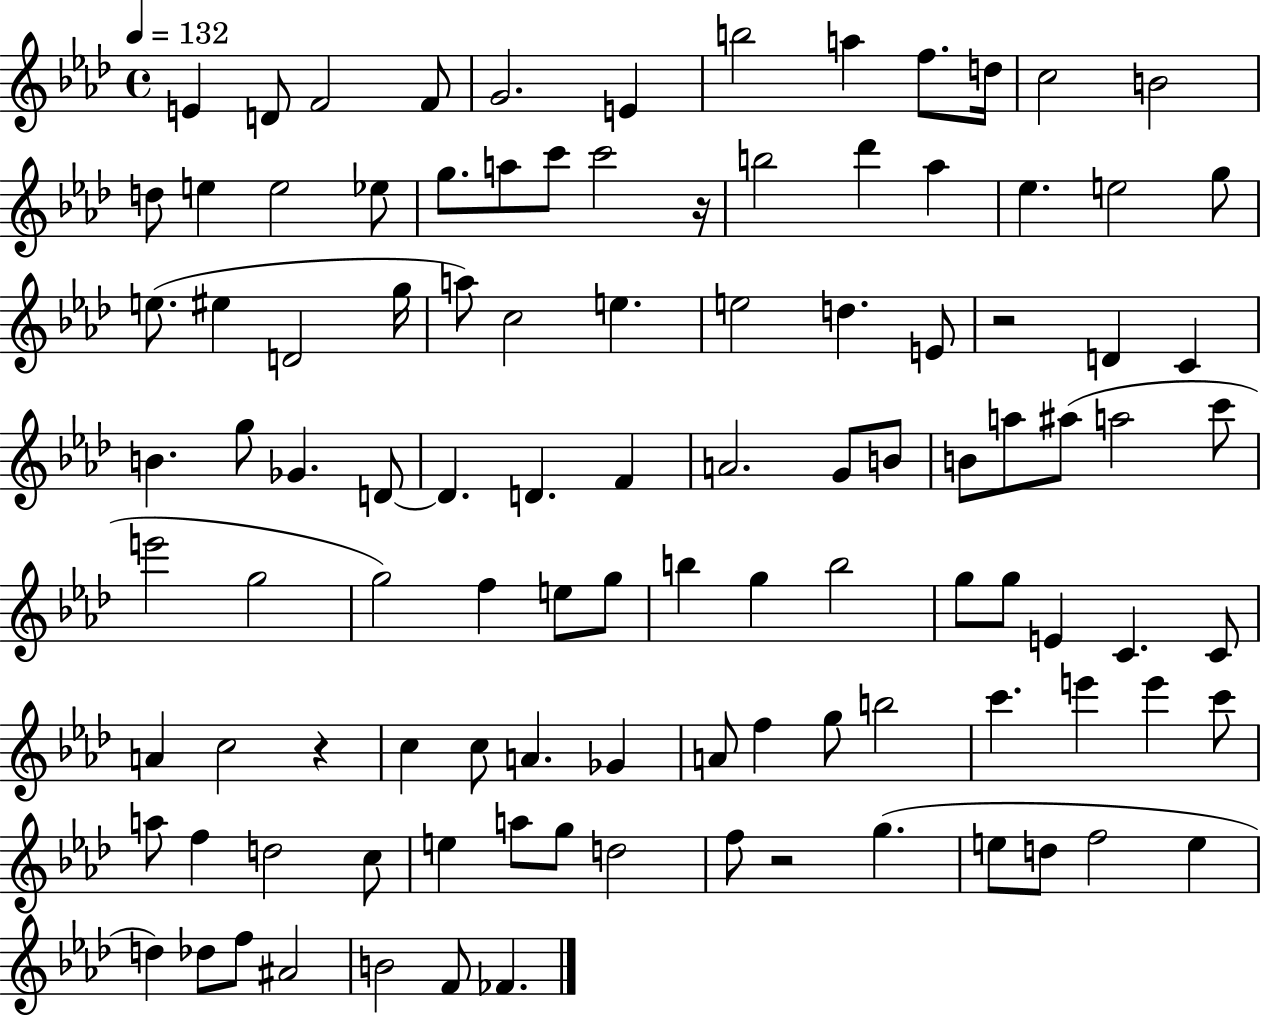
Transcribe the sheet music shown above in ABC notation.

X:1
T:
M:C
L:1/8
Q:1/4=132
K:Ab
=E2 =D F4 F | G6 =E2 | =b4 =a2 f3/2 =d/2 | c4 =B4 |
=d =e2 =e4 _e | g3/2 =a c' c'4 z/2 | =b4 d'2 a2 | e3 =e4 g |
(=e3/2 ^e2 =D4 g/2 | =a) c4 =e3 | =e4 =d3 =E | z4 =D2 C2 |
=B3 g _G3 =D- | =D3 =D3 F2 | =A6 G =B | =B =a (^a =a4 c' |
=e'4 g4 | g4) f2 =e g | =b2 g2 =b4 | g g =E2 C3 C |
=A2 c4 z2 | c2 c =A3 _G2 | =A f2 g =b4 | c'3 =e'2 =e'2 c' |
=a f2 =d4 c | =e2 =a g =d4 | f z4 (g3 | =e =d f4 =e2 |
=d2) _d f ^A4 | =B4 F _F3 |]